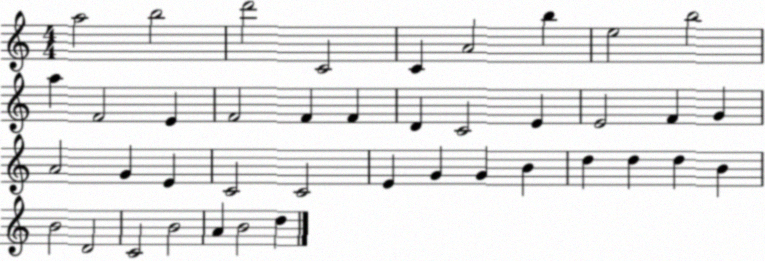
X:1
T:
M:4/4
L:1/8
K:C
a4 b4 | d'4 C4 | C2 A4 b2 | e4 b4 |
a2 F4 E2 | F4 F2 F2 | D2 C4 E2 | E4 F2 G2 |
A4 G2 E2 | C4 C4 | E2 G2 G2 B2 | d2 d2 d2 B2 |
B4 D4 | C4 B4 | A2 B4 d2 |]